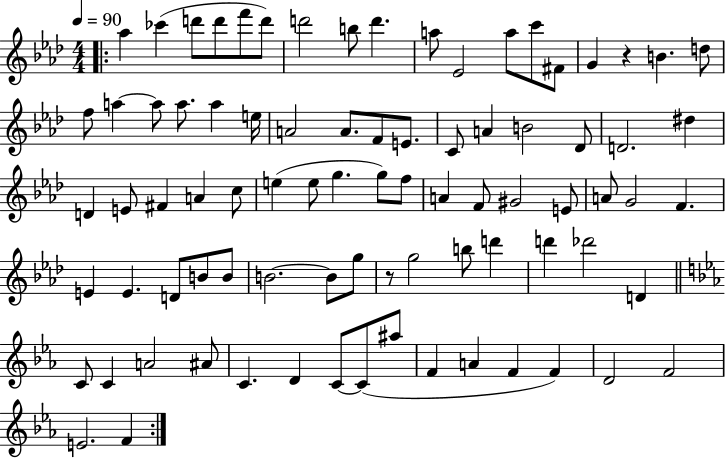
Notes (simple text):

Ab5/q Cb6/q D6/e D6/e F6/e D6/e D6/h B5/e D6/q. A5/e Eb4/h A5/e C6/e F#4/e G4/q R/q B4/q. D5/e F5/e A5/q A5/e A5/e. A5/q E5/s A4/h A4/e. F4/e E4/e. C4/e A4/q B4/h Db4/e D4/h. D#5/q D4/q E4/e F#4/q A4/q C5/e E5/q E5/e G5/q. G5/e F5/e A4/q F4/e G#4/h E4/e A4/e G4/h F4/q. E4/q E4/q. D4/e B4/e B4/e B4/h. B4/e G5/e R/e G5/h B5/e D6/q D6/q Db6/h D4/q C4/e C4/q A4/h A#4/e C4/q. D4/q C4/e C4/e A#5/e F4/q A4/q F4/q F4/q D4/h F4/h E4/h. F4/q